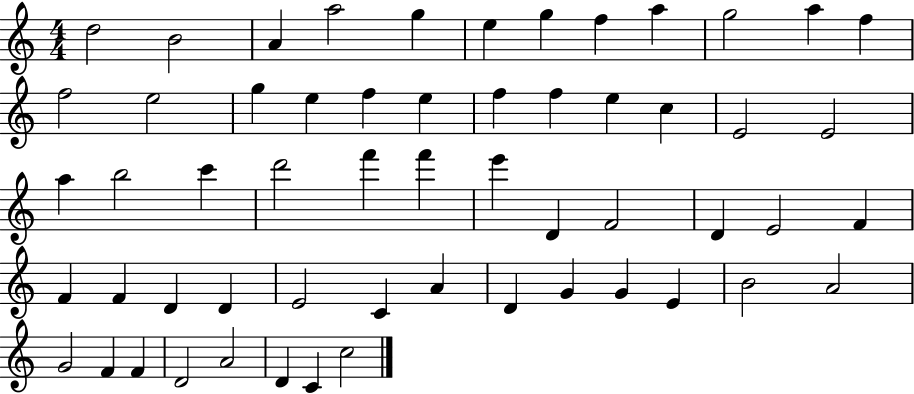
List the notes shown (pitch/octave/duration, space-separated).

D5/h B4/h A4/q A5/h G5/q E5/q G5/q F5/q A5/q G5/h A5/q F5/q F5/h E5/h G5/q E5/q F5/q E5/q F5/q F5/q E5/q C5/q E4/h E4/h A5/q B5/h C6/q D6/h F6/q F6/q E6/q D4/q F4/h D4/q E4/h F4/q F4/q F4/q D4/q D4/q E4/h C4/q A4/q D4/q G4/q G4/q E4/q B4/h A4/h G4/h F4/q F4/q D4/h A4/h D4/q C4/q C5/h